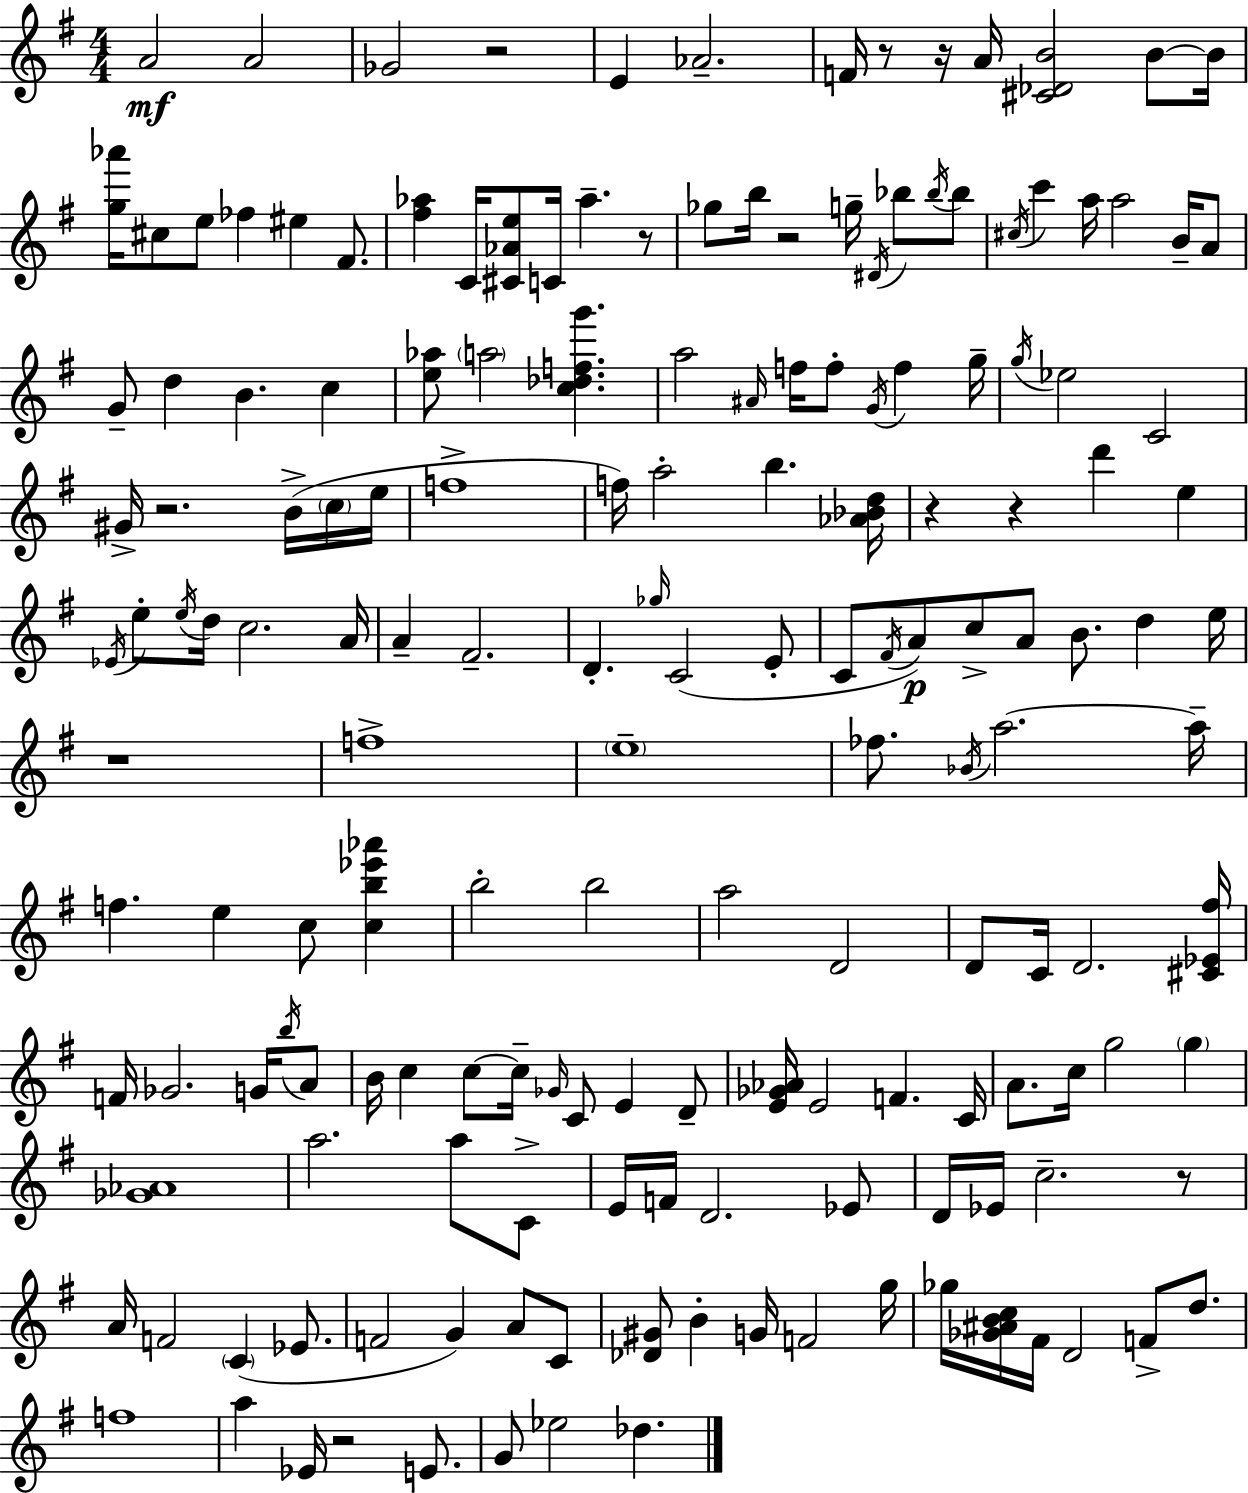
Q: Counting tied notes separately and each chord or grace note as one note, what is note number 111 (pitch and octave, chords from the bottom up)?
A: C4